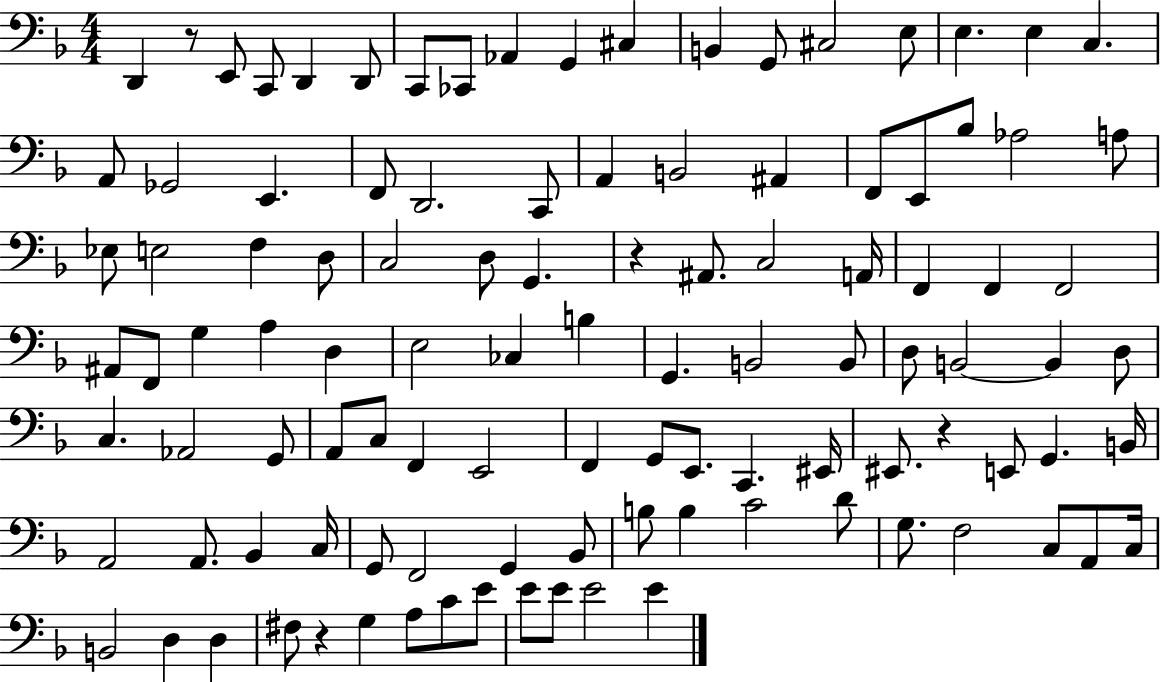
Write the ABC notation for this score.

X:1
T:
M:4/4
L:1/8
K:F clef=bass
D,,2 z E,, C,, D,,2 D,, | C,, _C,, _A,,2 G,,2 ^C,2 | =B,,2 G,, ^C,4 E, | E,3 E,2 C,3 |
A,, _G,,4 E,,3 | F,, D,,6 C,, | A,,2 =B,,4 ^A,,2 | F,, E,, B, _A,4 =A, |
_E, =E,4 F,2 D, | C,4 D, G,,3 | z2 ^A,,3/2 C,4 =A,,/2 | F,,2 F,,2 F,,4 |
^A,, F,, G,2 =A,2 D,2 | E,4 _C,2 =B,2 | G,,3 =B,,4 =B,, | D, =B,,4- =B,,2 D, |
C,3 _A,,4 G,, | A,, C, F,,2 E,,4 | F,,2 G,, E,,3/2 C,,3 ^E,,/2 | ^E,,3/2 z2 =E,, G,,3 =B,,/2 |
A,,4 A,,3/2 B,,2 C,/2 | G,, F,,4 G,,2 B,, | =B, =B,2 C4 D | G,3/2 F,4 C, A,, C,/2 |
=B,,4 D,2 D,2 | ^F, z2 G,2 A, C E | E E E4 E2 |]